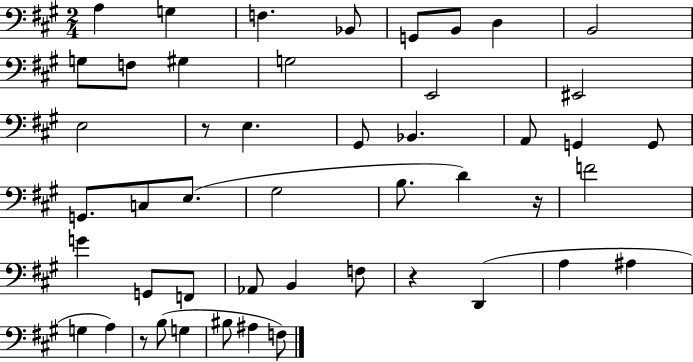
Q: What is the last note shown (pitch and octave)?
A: F3